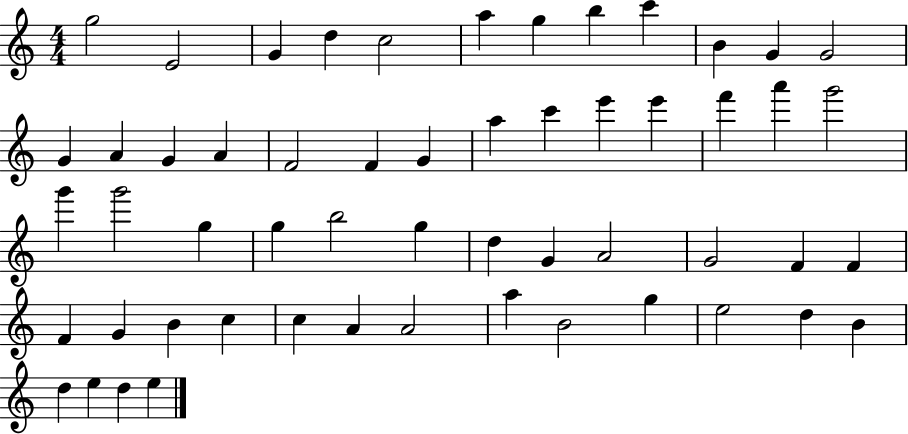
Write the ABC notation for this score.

X:1
T:
M:4/4
L:1/8
K:C
g4 E4 | G2 d2 c4 | a2 g2 b2 c'2 | B2 G2 G4 |
G2 A2 G2 A2 | F4 F2 G2 | a2 c'2 e'2 e'2 | f'2 a'2 g'4 |
g'2 g'4 g2 | g2 b4 g2 | d2 G2 A4 | G4 F2 F2 |
F2 G2 B2 c2 | c2 A2 A4 | a2 B4 g2 | e4 d2 B2 |
d2 e2 d2 e2 |]